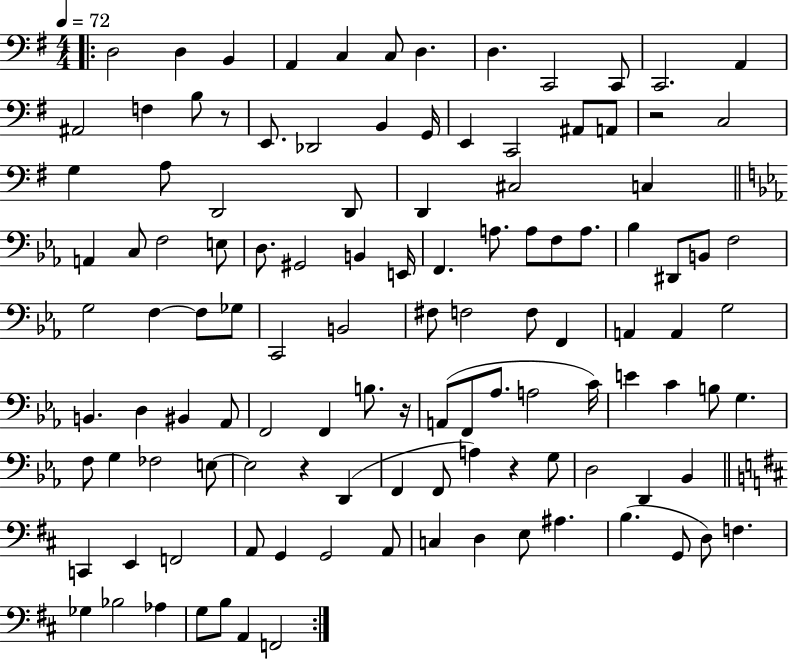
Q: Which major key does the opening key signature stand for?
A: G major